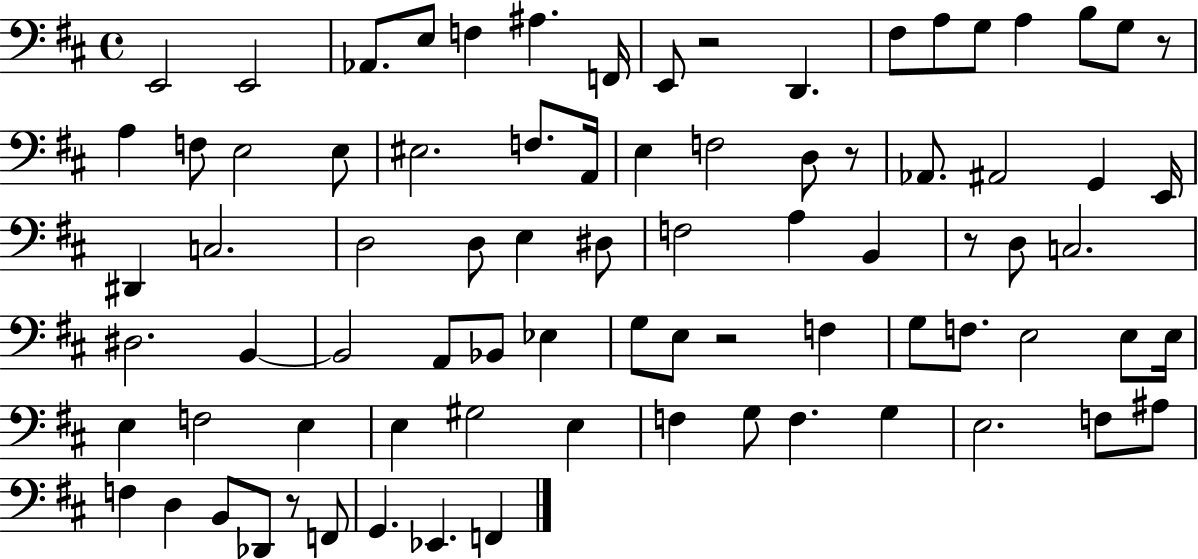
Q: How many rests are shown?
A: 6